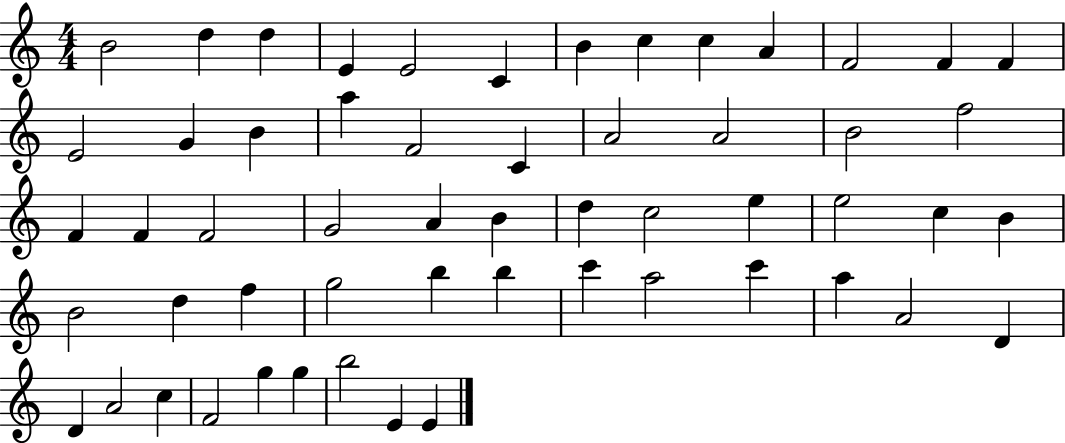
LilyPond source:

{
  \clef treble
  \numericTimeSignature
  \time 4/4
  \key c \major
  b'2 d''4 d''4 | e'4 e'2 c'4 | b'4 c''4 c''4 a'4 | f'2 f'4 f'4 | \break e'2 g'4 b'4 | a''4 f'2 c'4 | a'2 a'2 | b'2 f''2 | \break f'4 f'4 f'2 | g'2 a'4 b'4 | d''4 c''2 e''4 | e''2 c''4 b'4 | \break b'2 d''4 f''4 | g''2 b''4 b''4 | c'''4 a''2 c'''4 | a''4 a'2 d'4 | \break d'4 a'2 c''4 | f'2 g''4 g''4 | b''2 e'4 e'4 | \bar "|."
}